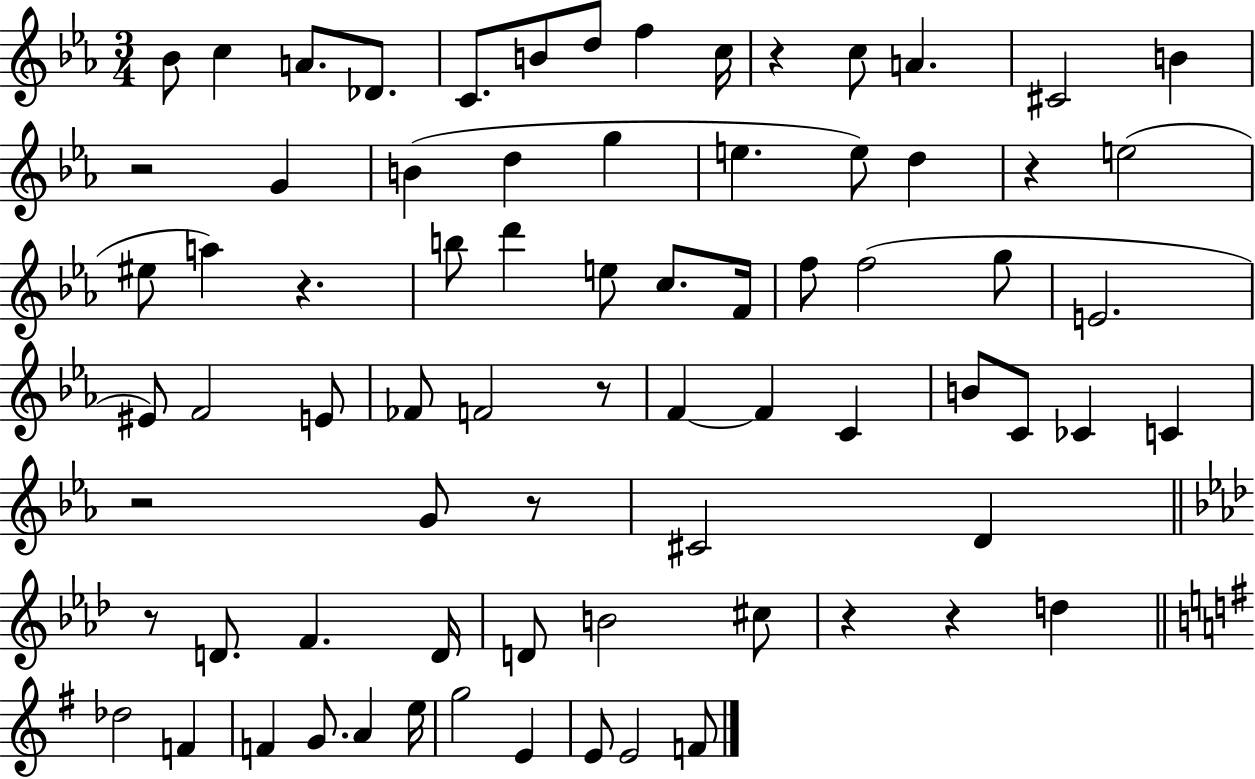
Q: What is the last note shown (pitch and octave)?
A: F4